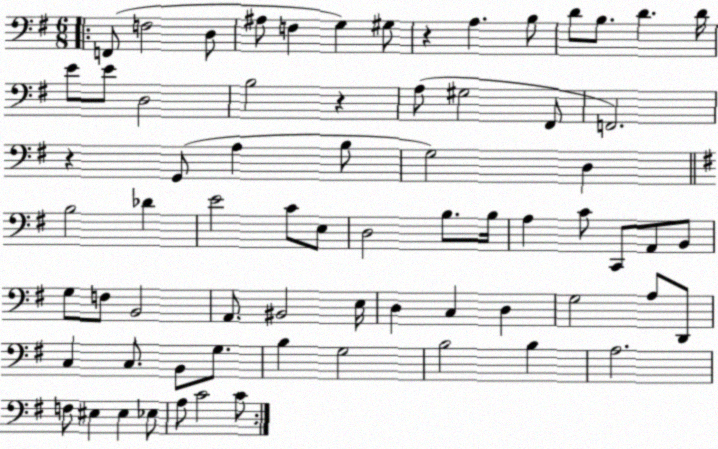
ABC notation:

X:1
T:
M:6/8
L:1/8
K:G clef=bass
|: (=F,, =F,4 D, | ^A, =F,2 G,2) ^G, | z2 A,3 B, | D B,3/2 D3 D/2 |
E E D,4 | B,4 z2 | (A, ^G,4 F,, | =F,,6) |
z2 (G,, A,2 B, | G,4) D,2 ||
K:G clef=bass
B,4 _D2 | E4 C E, | D,4 B,3/2 B,/2 | A,2 C C,, A,, B,, |
G, =F, B,,4 | A,,3/2 ^B,,4 E,/2 | D,2 C,2 D,2 | G,4 A, D,, |
C,2 C,3/2 B,, G,3/2 | B,2 G,4 | B,4 B,2 | A,6 |
=F, ^E,2 ^E,2 _E, | A, C4 C :|